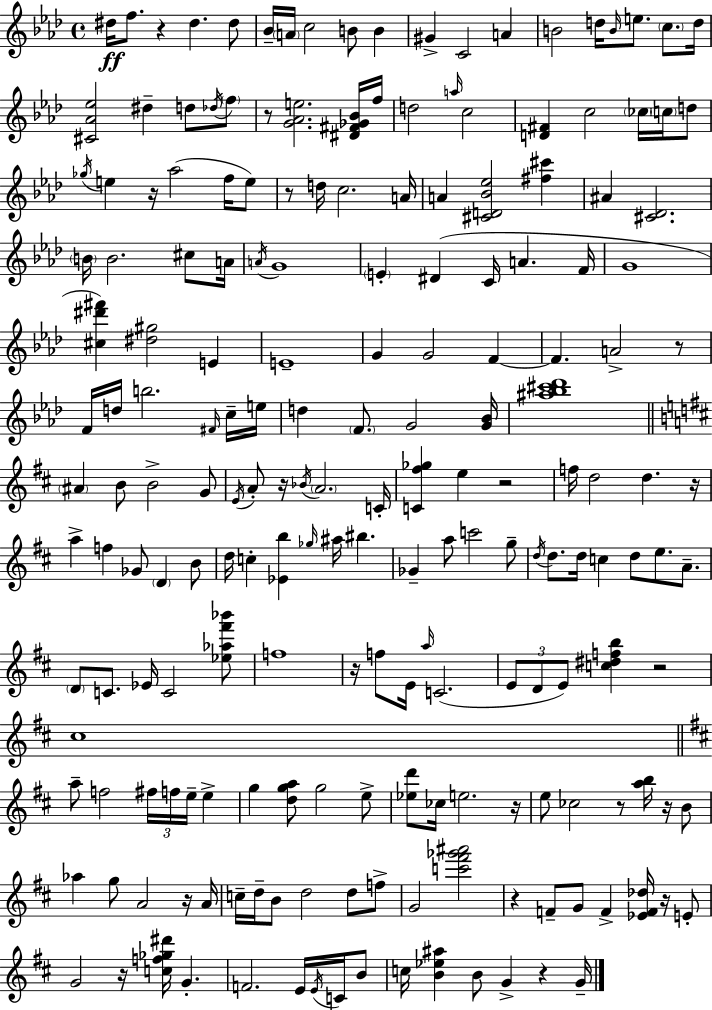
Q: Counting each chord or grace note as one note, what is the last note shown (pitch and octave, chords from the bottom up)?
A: G4